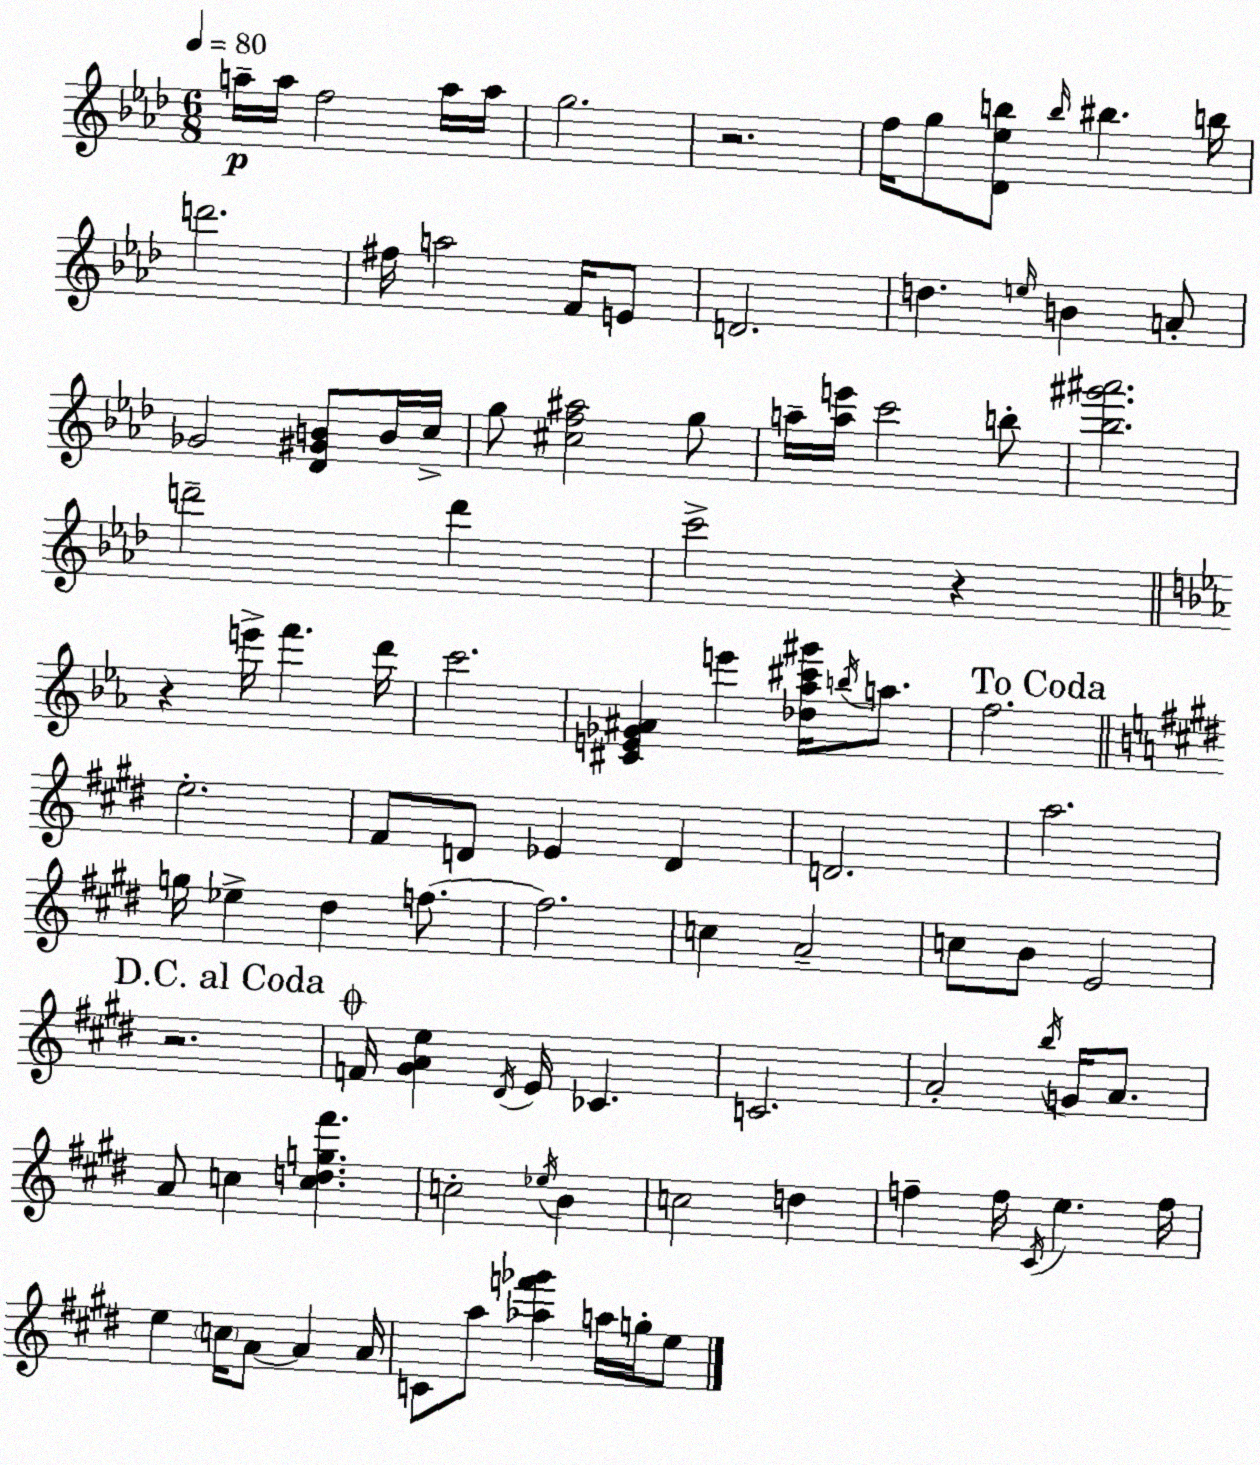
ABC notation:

X:1
T:
M:6/8
L:1/8
Q:1/4=80
K:Fm
!p!!tenuto!=a/2 =a/2 f4 =a/2 =a/2 | g6 | z6 | f/2 g [De=b] {=b/2} ^b3 =b/2 |
=d'6 | ^f/2 =a4 =F/2 =E | =D6 | =d3 {=e/2} =B2 .=A |
_G4 [D^G=B] =B/2 !accent!c/2 | g [^cf^a]4 g | !tenuto!=a/2 [=a=e']/2 c'4 .=b | [b^g'^a']6 |
!tenuto!=d'4 =d'2 | !accent!c'4 z2 ||
K:Cm
z2 !accent!=e'/2 f'3 d'/2 | c'6 | [^C=E_G^A]2 =e'2 [_d_a^c'^g']/2 {/=b/2} =a3/2 | f6 "^To Coda"||
K:E
.e6 | F =D _E2 =D2 | =D6 | a6 |
=g/2 !accent!_e2 d2 =f3/2- | =f6 | =c2 !tenuto!A4 | =c B E4 |
z6 "^D.C. al Coda"| !coda!=F/2 [GAe]2 {/D/2} E/2 _C3 | =C6 | .A4 {/b/2} =G/2 A3/2 |
A =c2 [=c=d=gf']3 | .=c4 {/_e/2} B2 | =c4 =d2 | !tenuto!=f2 =f/2 {/C/2} e3 =f/2 |
e2 =c/2 A- A2 A/2 | =C a [_a=f'_g']2 =a/2 .=g/2 e |]